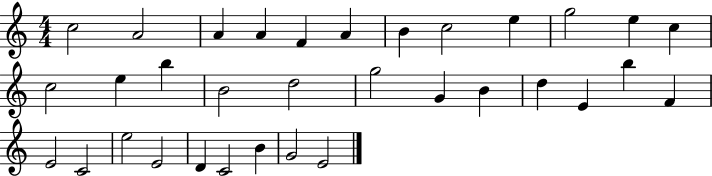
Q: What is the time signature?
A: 4/4